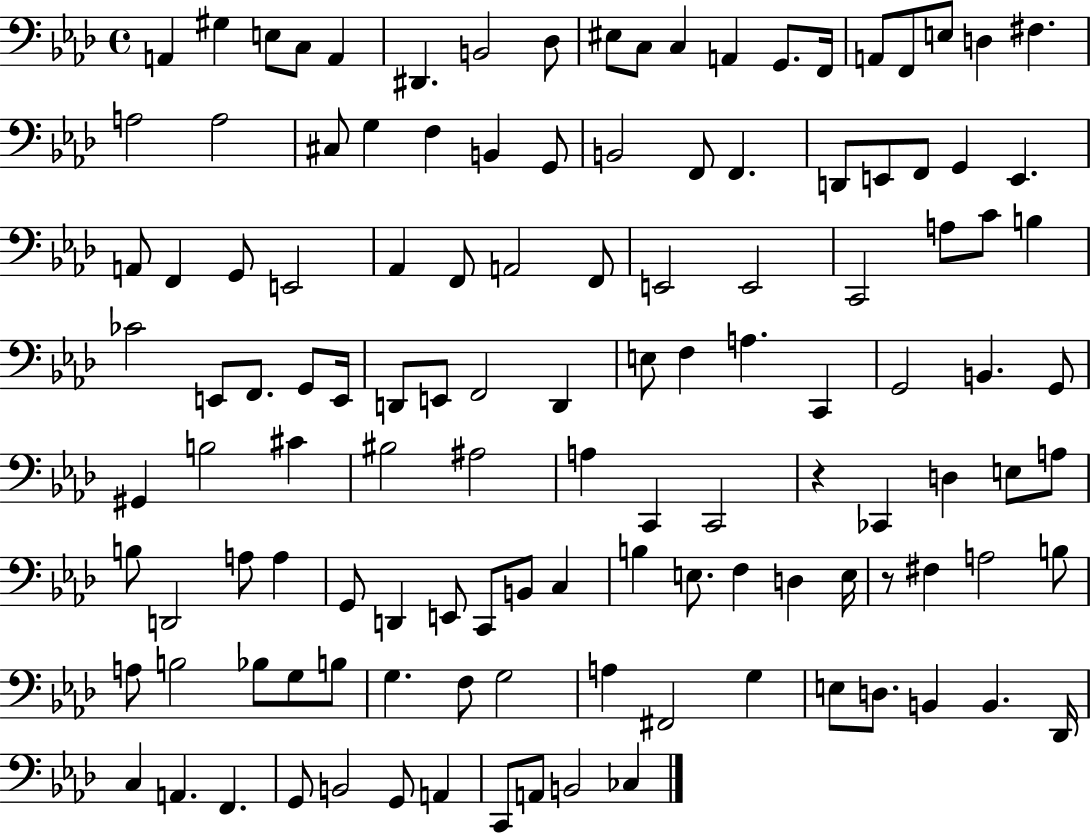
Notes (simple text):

A2/q G#3/q E3/e C3/e A2/q D#2/q. B2/h Db3/e E#3/e C3/e C3/q A2/q G2/e. F2/s A2/e F2/e E3/e D3/q F#3/q. A3/h A3/h C#3/e G3/q F3/q B2/q G2/e B2/h F2/e F2/q. D2/e E2/e F2/e G2/q E2/q. A2/e F2/q G2/e E2/h Ab2/q F2/e A2/h F2/e E2/h E2/h C2/h A3/e C4/e B3/q Cb4/h E2/e F2/e. G2/e E2/s D2/e E2/e F2/h D2/q E3/e F3/q A3/q. C2/q G2/h B2/q. G2/e G#2/q B3/h C#4/q B#3/h A#3/h A3/q C2/q C2/h R/q Cb2/q D3/q E3/e A3/e B3/e D2/h A3/e A3/q G2/e D2/q E2/e C2/e B2/e C3/q B3/q E3/e. F3/q D3/q E3/s R/e F#3/q A3/h B3/e A3/e B3/h Bb3/e G3/e B3/e G3/q. F3/e G3/h A3/q F#2/h G3/q E3/e D3/e. B2/q B2/q. Db2/s C3/q A2/q. F2/q. G2/e B2/h G2/e A2/q C2/e A2/e B2/h Cb3/q